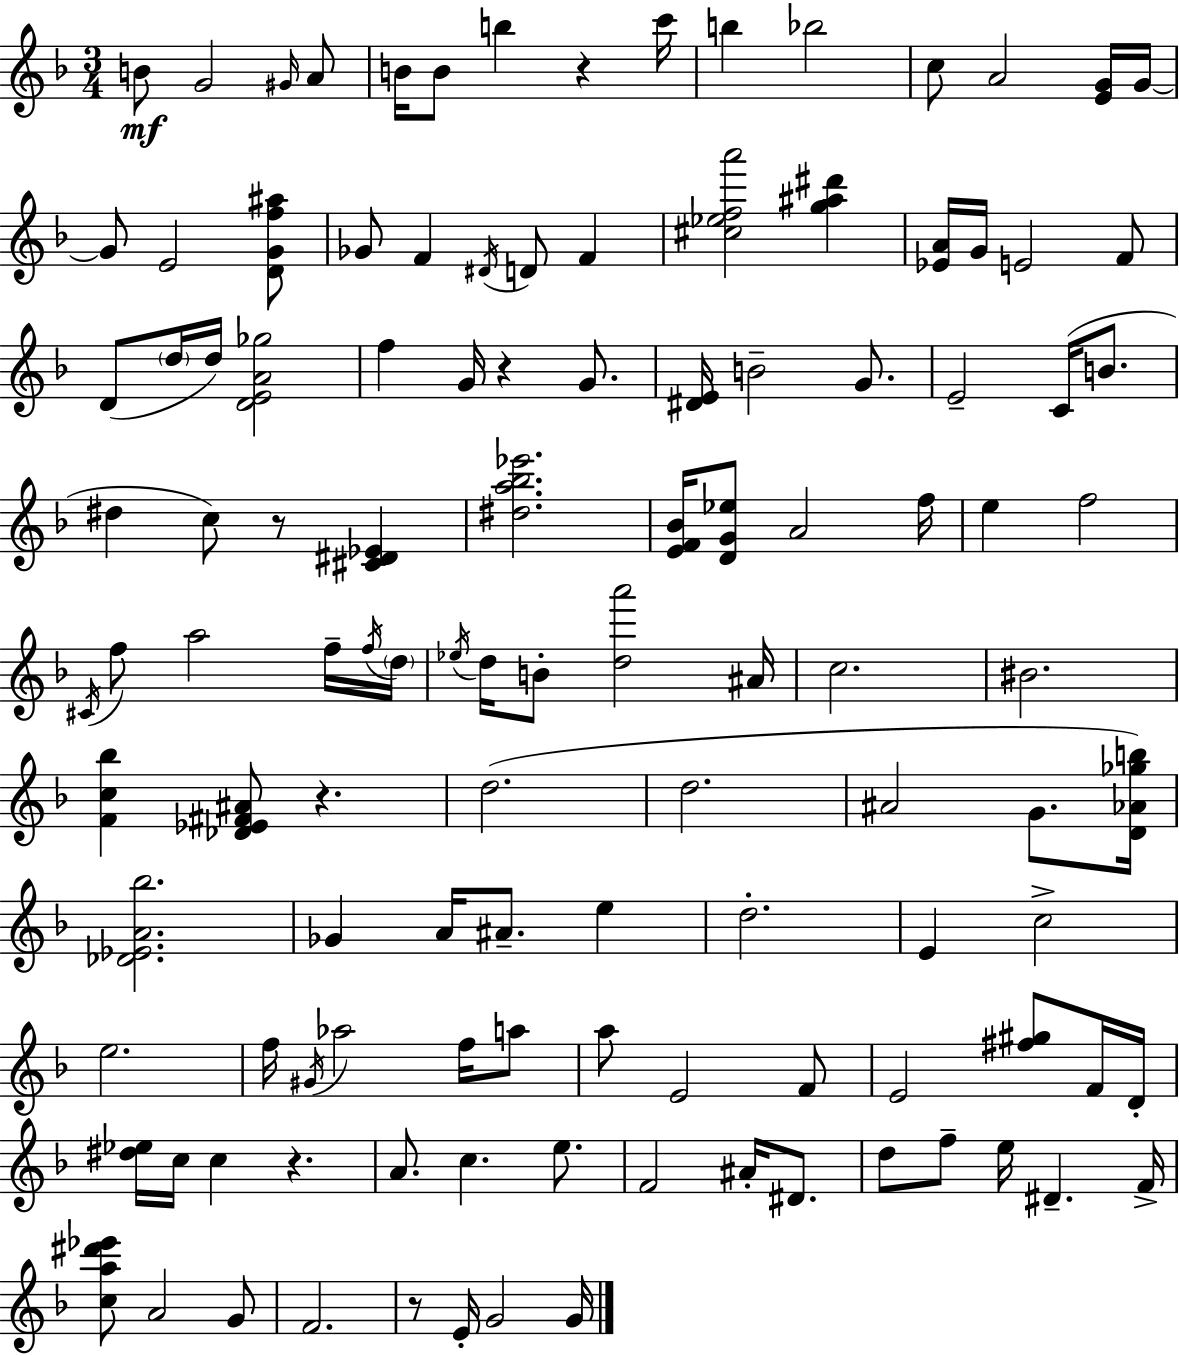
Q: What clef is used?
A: treble